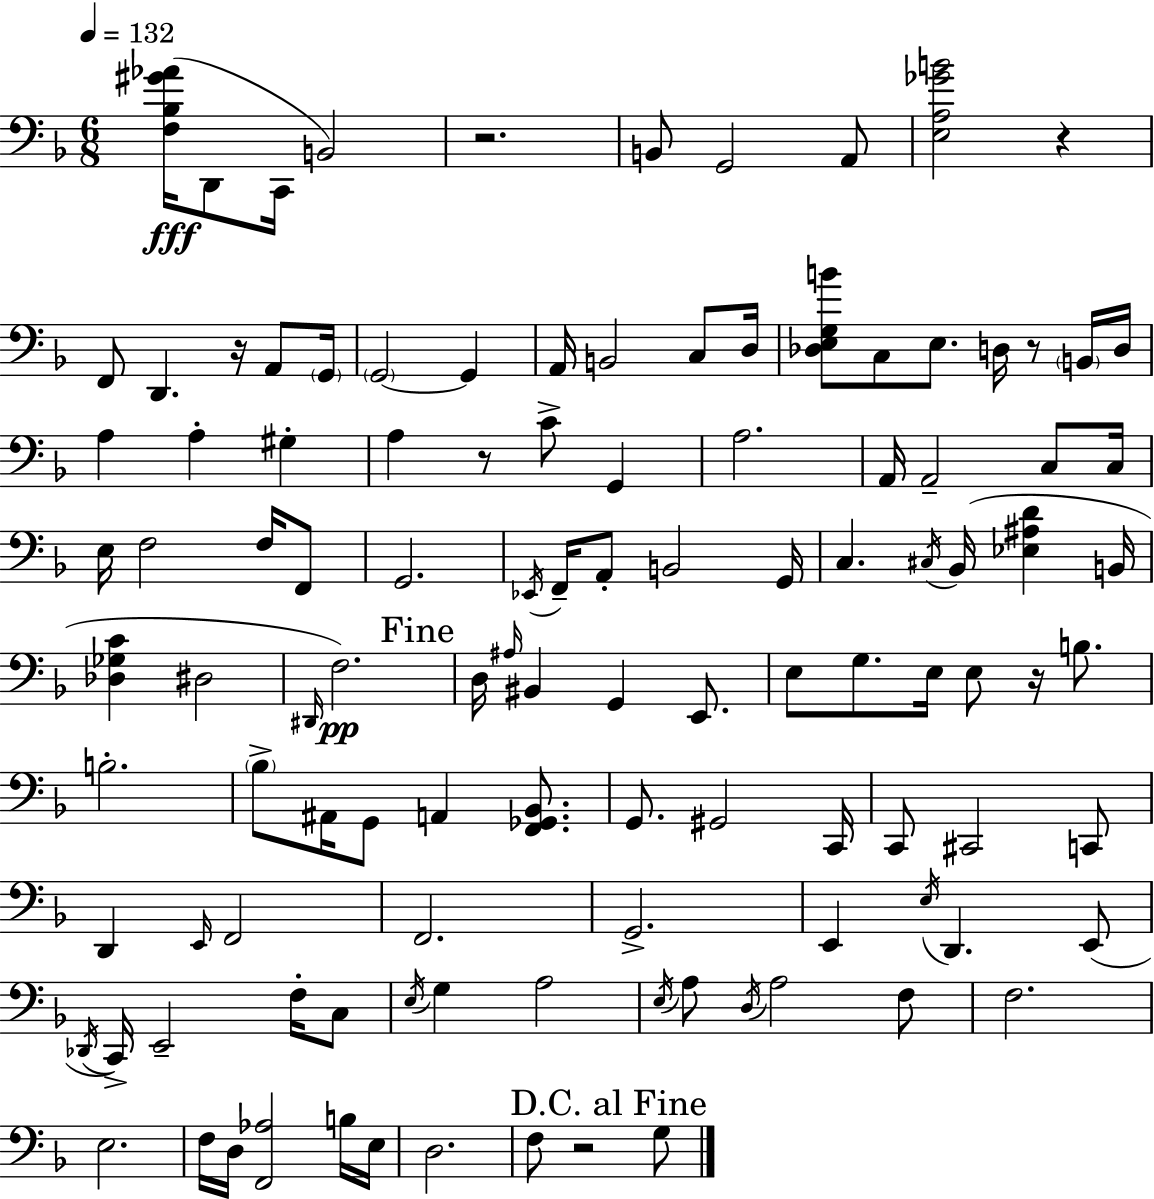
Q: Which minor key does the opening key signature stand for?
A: D minor